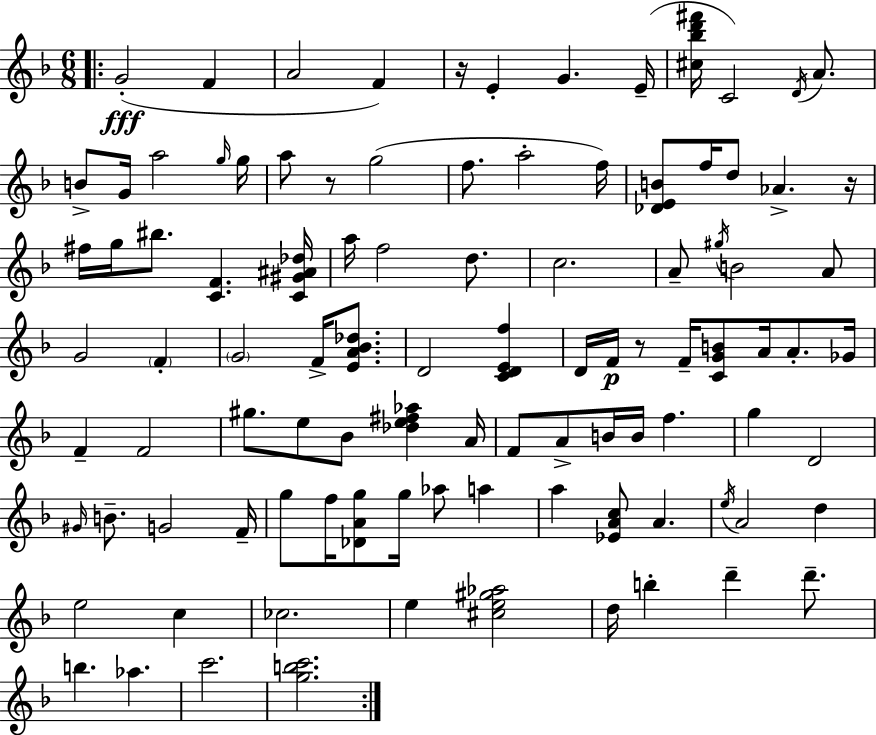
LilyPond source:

{
  \clef treble
  \numericTimeSignature
  \time 6/8
  \key f \major
  \repeat volta 2 { \bar ".|:" g'2-.(\fff f'4 | a'2 f'4) | r16 e'4-. g'4. e'16--( | <cis'' bes'' d''' fis'''>16 c'2) \acciaccatura { d'16 } a'8. | \break b'8-> g'16 a''2 \grace { g''16 } g''16 | a''8 r8 g''2( | f''8. a''2-. f''16) | <des' e' b'>8 f''16 d''8 aes'4.-> r16 | \break fis''16 g''16 bis''8. <c' f'>4. <c' gis' ais' des''>16 | a''16 f''2 d''8. | c''2. | a'8-- \acciaccatura { gis''16 } b'2 a'8 | \break g'2 \parenthesize f'4-. | \parenthesize g'2 f'16-> <e' a' bes' des''>8. | d'2 <c' d' e' f''>4 | d'16 f'16\p r8 f'16-- <c' g' b'>8 a'16 a'8.-. ges'16 | \break f'4-- f'2 | gis''8. e''8 bes'8 <des'' e'' fis'' aes''>4 a'16 | f'8 a'8-> b'16 b'16 f''4. | g''4 d'2 | \break \grace { gis'16 } b'8.-- g'2 f'16-- | g''8 f''16 <des' a' g''>8 g''16 aes''8 a''4 | a''4 <ees' a' c''>8 a'4. | \acciaccatura { e''16 } a'2 d''4 | \break e''2 c''4 | ces''2. | e''4 <cis'' e'' gis'' aes''>2 | d''16 b''4-. d'''4-- d'''8.-- | \break b''4. aes''4. | c'''2. | <g'' b'' c'''>2. | }
}